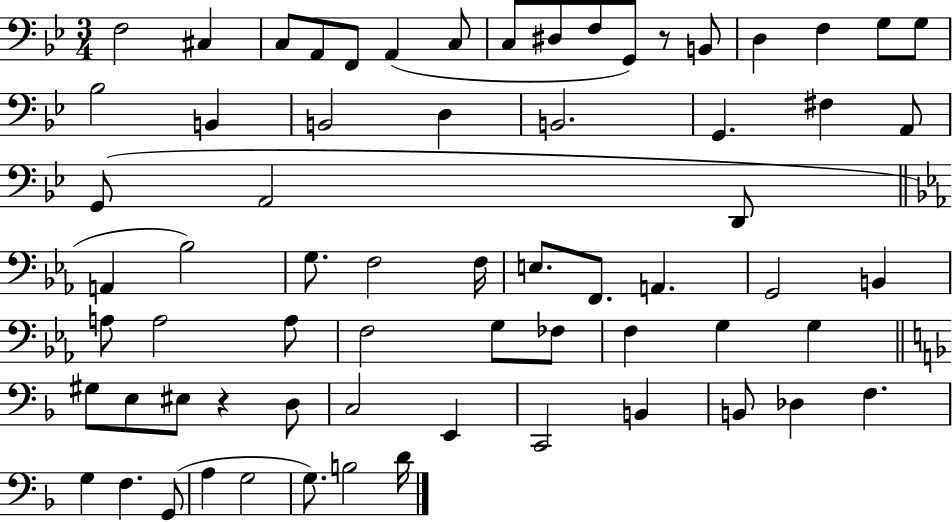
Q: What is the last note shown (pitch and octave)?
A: D4